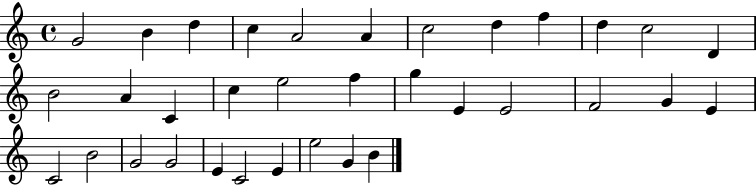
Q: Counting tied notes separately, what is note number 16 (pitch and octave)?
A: C5